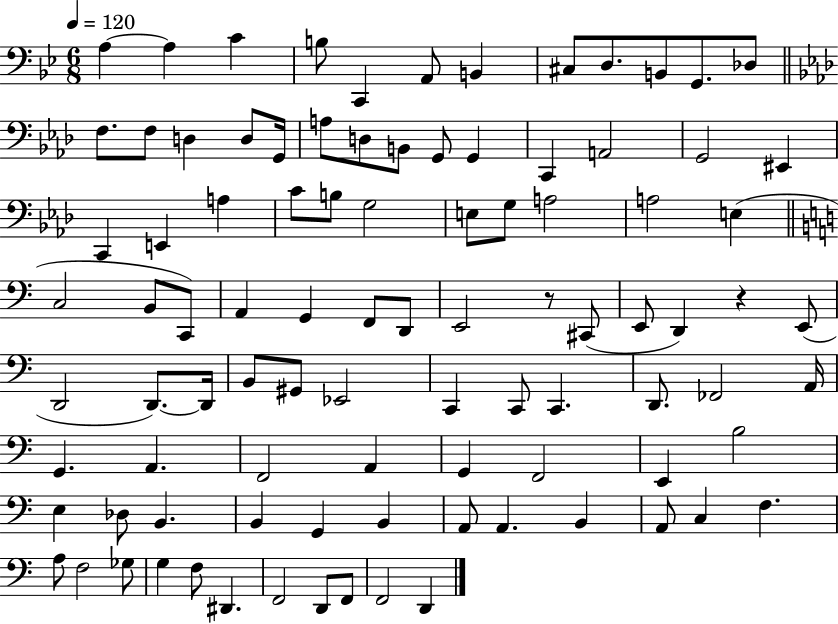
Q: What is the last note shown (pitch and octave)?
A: D2